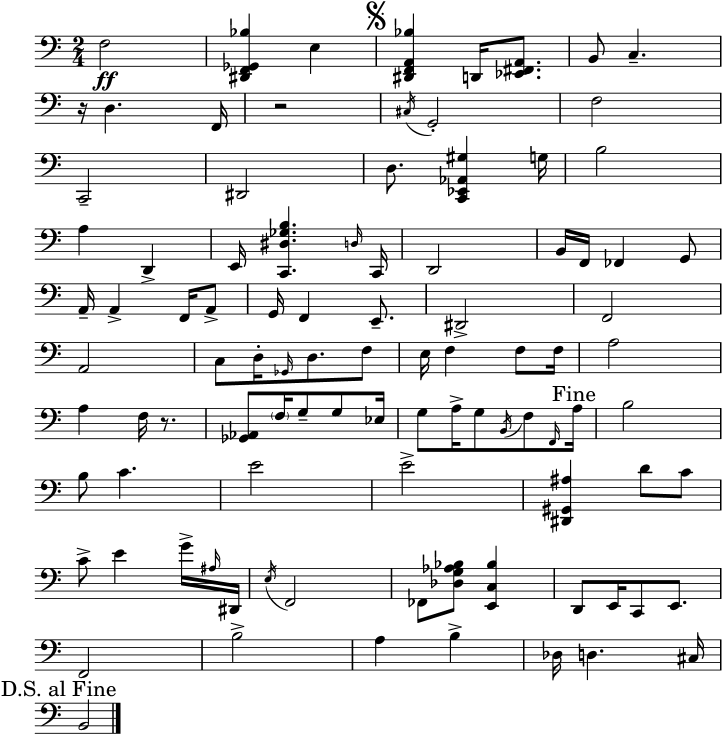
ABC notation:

X:1
T:
M:2/4
L:1/8
K:Am clef=bass
!ff!F,4 | [^D,,F,,_G,,_B,]2 E,2 !segno!| [^D,,F,,A,,_B,]2 =D,,/2 [_E,,^F,,A,,]3/2 | B,, !tenuto!C,3 |
z/2 D,3 F,,/2 | z4 | {/^C,/2} .G,,4 | F,4 |
!tenuto!C,,4 | ^D,,4 | D,3/2 [C,,_E,,_A,,^G,]2 =G,/2 | B,4 |
A,2 !accent!D,,2 | E,,/2 [C,,^D,_G,B,]3 {=D,/2} C,,/2 | D,,4 | B,,/2 F,,/2 _F,,2 G,, |
!tenuto!A,,/2 !accent!A,,2 F,,/2 !accent!A,, | G,,/2 F,,2 !tenuto!E,,3/2 | !accent!^D,,4 | F,,4 |
A,,4 | C, .D,/2 {_G,,/2} D,3/2 F, | E,/2 F,2 F, F,/2 | A,4 |
A,2 F,/2 z3/2 | [_G,,_A,,] F,/2 !tenuto!=G, =G, _E,/2 | G, !accent!A,/2 G, {/B,,/2} F, {F,,/2} A,/2 "^Fine"| B,4 |
B, C3 | E4 | !accent!E4 | [^D,,^G,,^A,]2 =D C |
!accent!C E2 !accent!G/2 {^A,/2} ^D,,/2 | {/E,/2} F,,4 | _F,, [_D,G,_A,_B,] [E,,C,_B,]2 | D,, E,,/2 C,, E,,3/2 |
F,,4 | !accent!B,4 | A,2 !accent!B,2 | _D,/2 =D,3 ^C,/2 |
B,,4 "^D.S. al Fine"|]